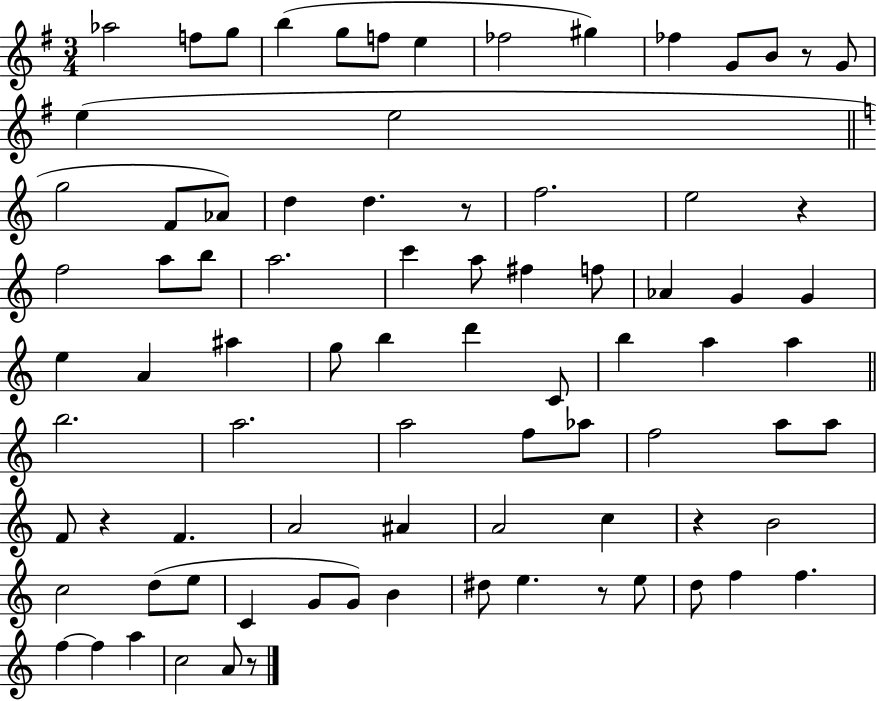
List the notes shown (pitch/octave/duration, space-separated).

Ab5/h F5/e G5/e B5/q G5/e F5/e E5/q Fb5/h G#5/q Fb5/q G4/e B4/e R/e G4/e E5/q E5/h G5/h F4/e Ab4/e D5/q D5/q. R/e F5/h. E5/h R/q F5/h A5/e B5/e A5/h. C6/q A5/e F#5/q F5/e Ab4/q G4/q G4/q E5/q A4/q A#5/q G5/e B5/q D6/q C4/e B5/q A5/q A5/q B5/h. A5/h. A5/h F5/e Ab5/e F5/h A5/e A5/e F4/e R/q F4/q. A4/h A#4/q A4/h C5/q R/q B4/h C5/h D5/e E5/e C4/q G4/e G4/e B4/q D#5/e E5/q. R/e E5/e D5/e F5/q F5/q. F5/q F5/q A5/q C5/h A4/e R/e